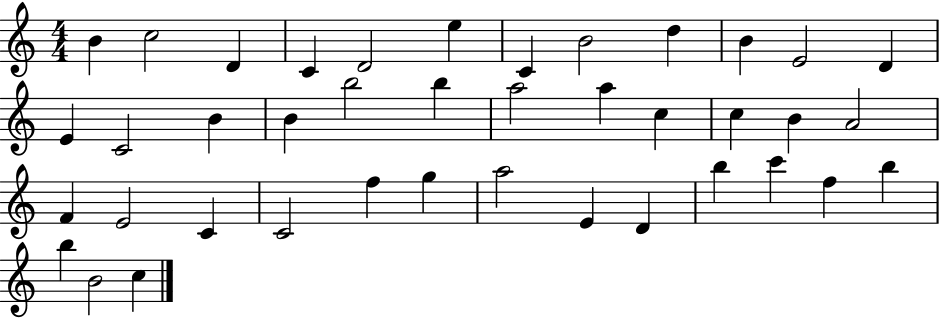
{
  \clef treble
  \numericTimeSignature
  \time 4/4
  \key c \major
  b'4 c''2 d'4 | c'4 d'2 e''4 | c'4 b'2 d''4 | b'4 e'2 d'4 | \break e'4 c'2 b'4 | b'4 b''2 b''4 | a''2 a''4 c''4 | c''4 b'4 a'2 | \break f'4 e'2 c'4 | c'2 f''4 g''4 | a''2 e'4 d'4 | b''4 c'''4 f''4 b''4 | \break b''4 b'2 c''4 | \bar "|."
}